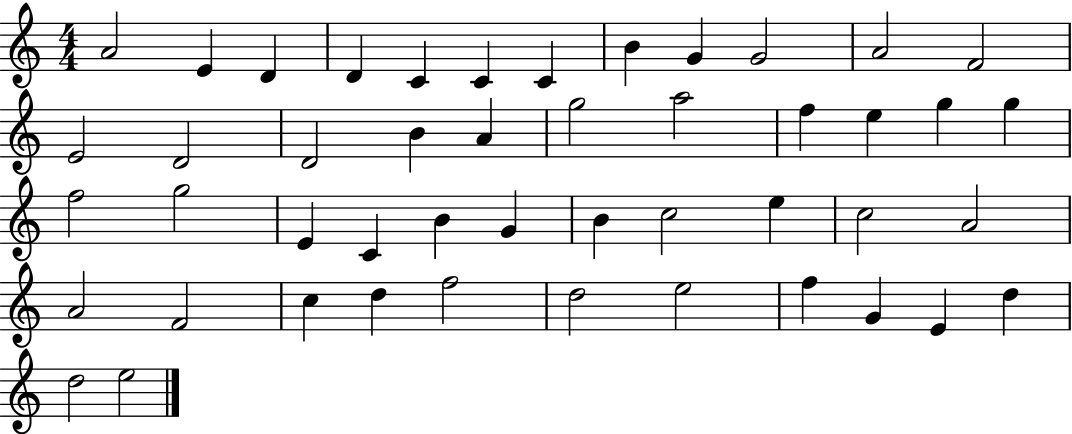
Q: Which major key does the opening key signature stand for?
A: C major